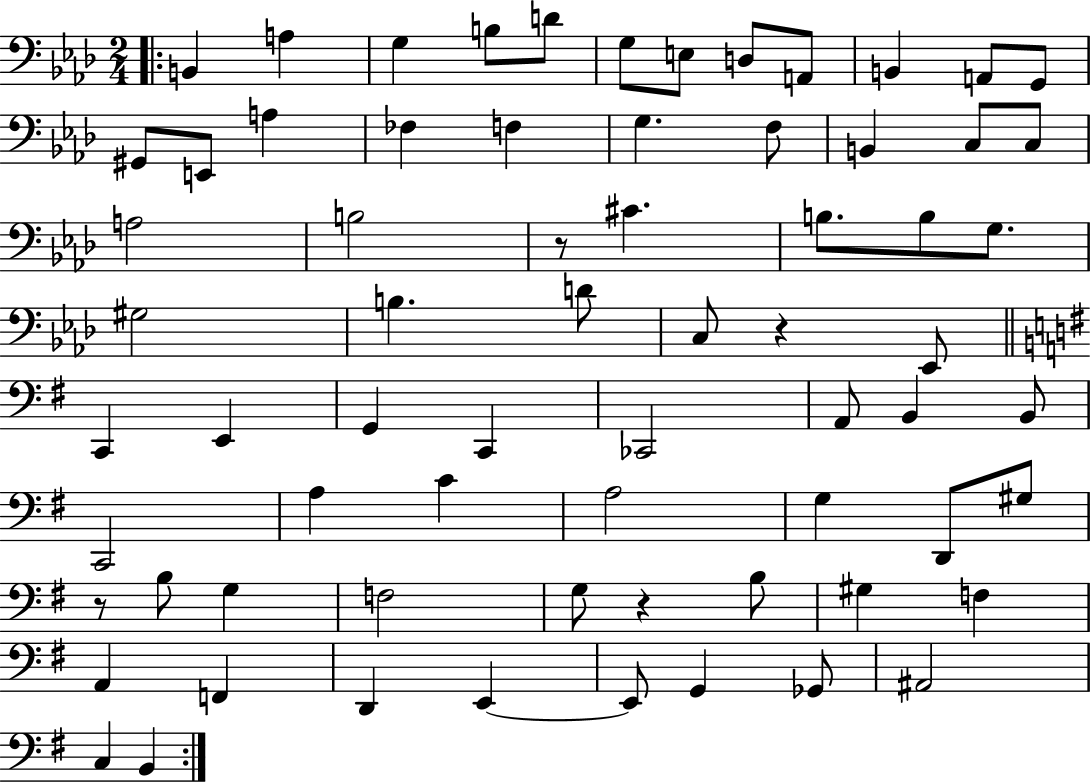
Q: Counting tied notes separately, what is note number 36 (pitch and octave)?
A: G2